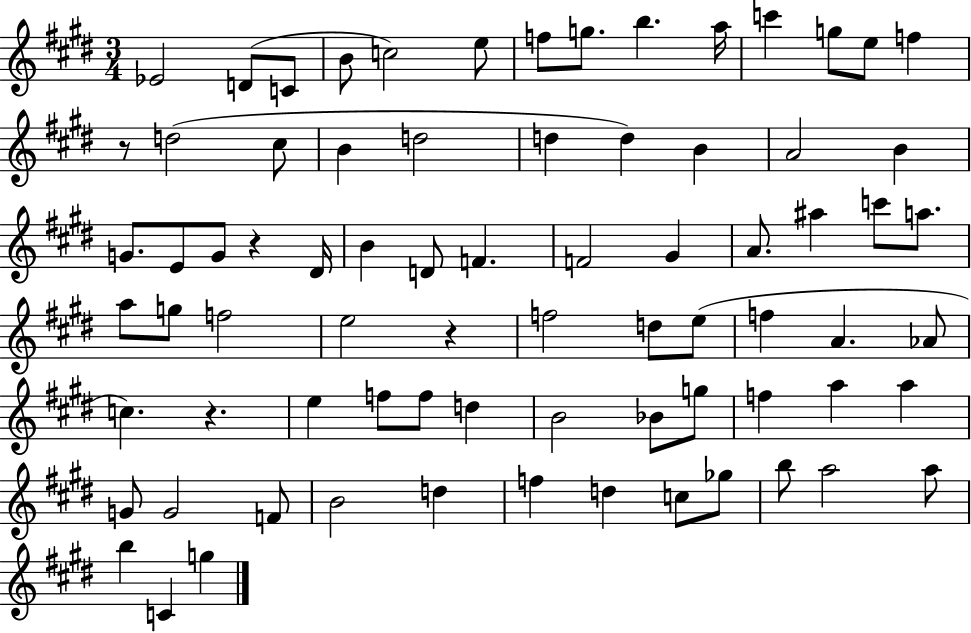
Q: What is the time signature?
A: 3/4